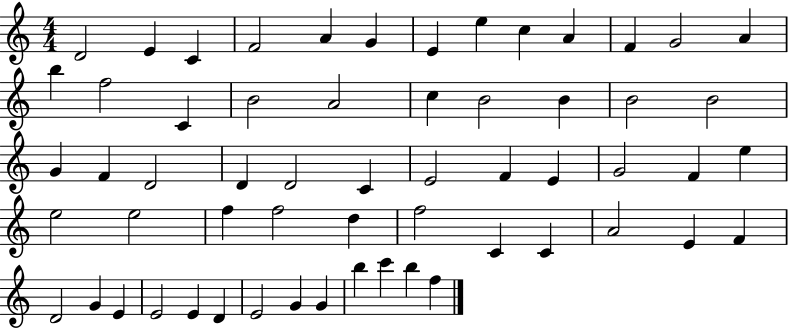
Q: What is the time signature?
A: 4/4